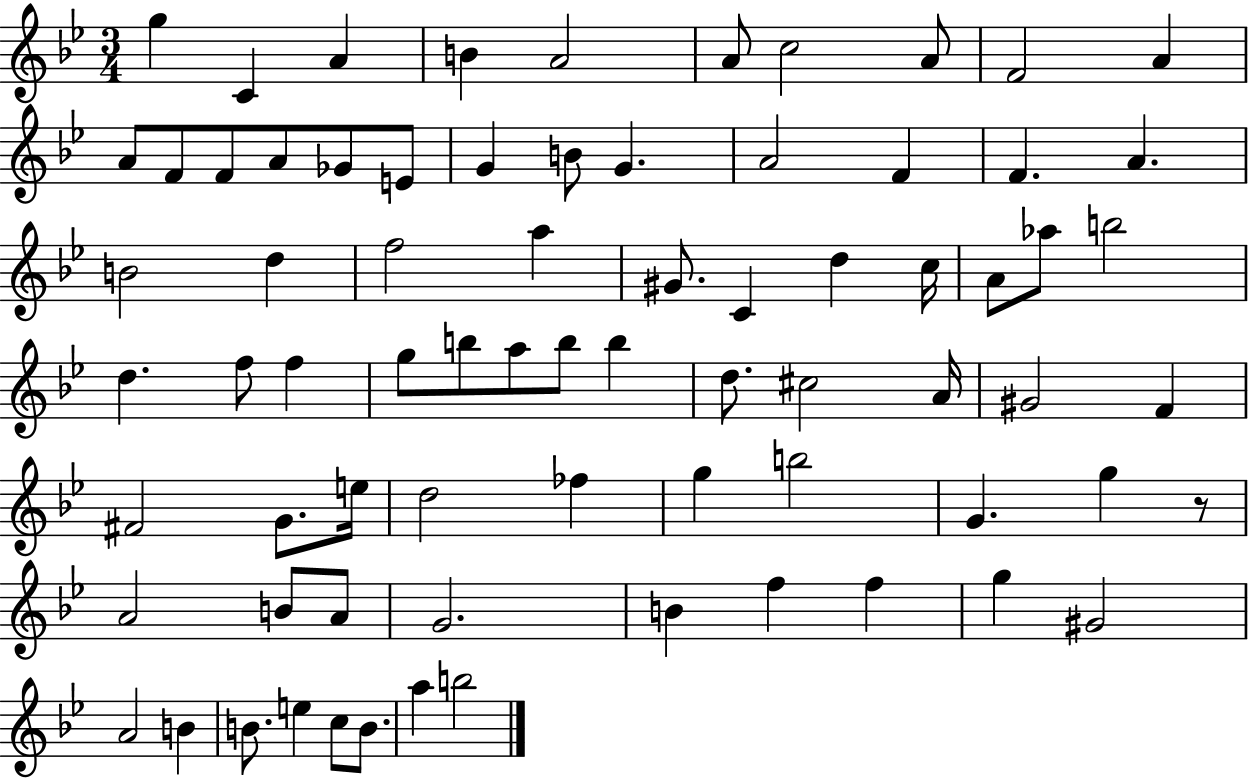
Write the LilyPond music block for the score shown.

{
  \clef treble
  \numericTimeSignature
  \time 3/4
  \key bes \major
  g''4 c'4 a'4 | b'4 a'2 | a'8 c''2 a'8 | f'2 a'4 | \break a'8 f'8 f'8 a'8 ges'8 e'8 | g'4 b'8 g'4. | a'2 f'4 | f'4. a'4. | \break b'2 d''4 | f''2 a''4 | gis'8. c'4 d''4 c''16 | a'8 aes''8 b''2 | \break d''4. f''8 f''4 | g''8 b''8 a''8 b''8 b''4 | d''8. cis''2 a'16 | gis'2 f'4 | \break fis'2 g'8. e''16 | d''2 fes''4 | g''4 b''2 | g'4. g''4 r8 | \break a'2 b'8 a'8 | g'2. | b'4 f''4 f''4 | g''4 gis'2 | \break a'2 b'4 | b'8. e''4 c''8 b'8. | a''4 b''2 | \bar "|."
}